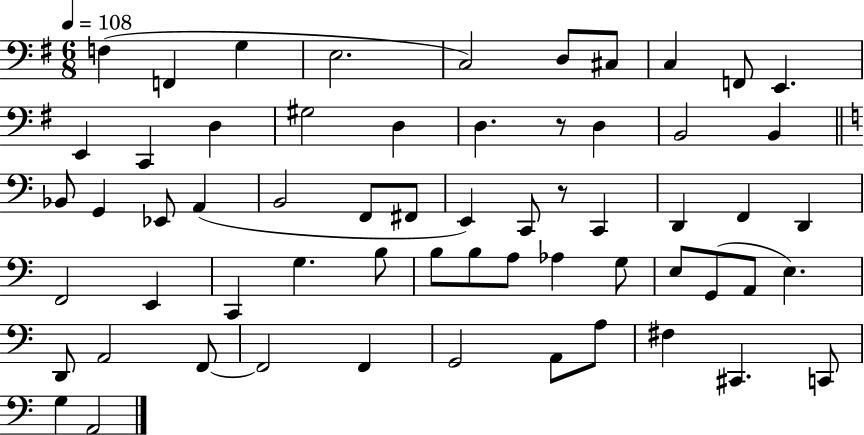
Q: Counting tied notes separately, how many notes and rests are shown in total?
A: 61